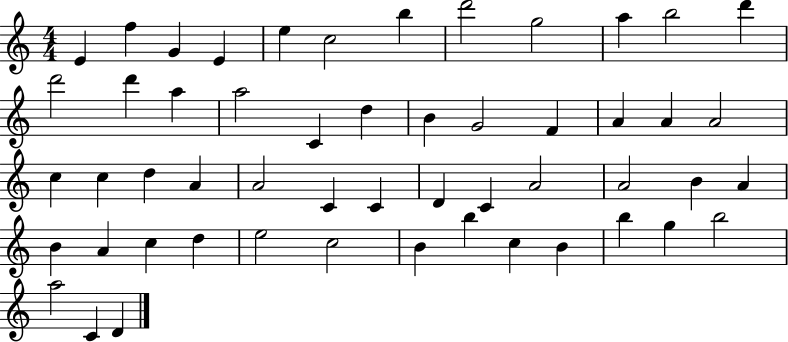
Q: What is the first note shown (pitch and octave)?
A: E4